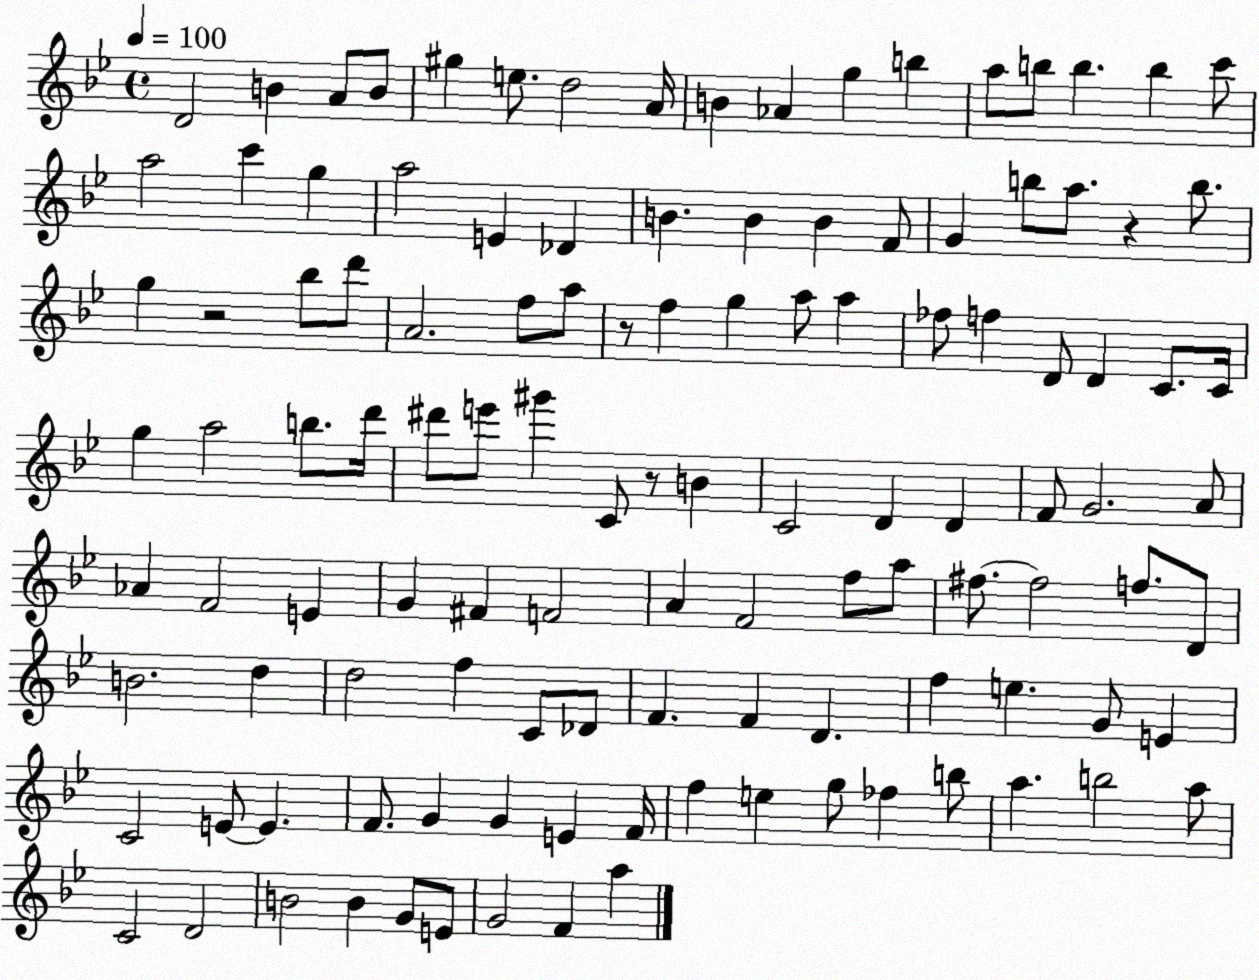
X:1
T:
M:C
L:1/8
Q:1/4=100
K:Bb
D4 =B2 A =B | ^g2 =e3/2 d4 A/2 | =B2 _A2 g2 =b2 | a =b =b3 =b2 c' |
a4 c'2 g2 | a4 =E2 _D2 | =B3 =B2 =B2 F | G2 =b a3/2 z2 =b3/2 |
g2 z4 b d' | A6 f a | z f2 g2 a a2 | _f =f2 D D2 C3/2 C/2 |
g2 a4 =b3/2 d'/2 | ^d' =e' ^g'2 C z =B2 | C4 D2 D2 | F G6 A |
_A2 F4 =E2 | G2 ^F2 =F4 | A2 F4 f a | ^f3/2- ^f4 =f3/2 D |
=B6 d2 | d4 f2 C _D | F3 F2 D3 | f2 =e3 G =E2 |
C4 =E- =E3 | F3/2 G2 G2 =E2 F/2 | f2 =e2 g _f2 =b | a3 =b4 a |
C4 D4 | =B4 =B2 G =E | G4 F2 a2 |]